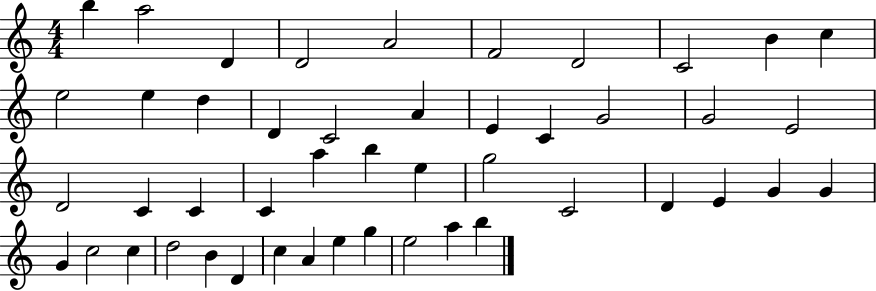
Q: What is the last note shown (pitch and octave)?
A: B5